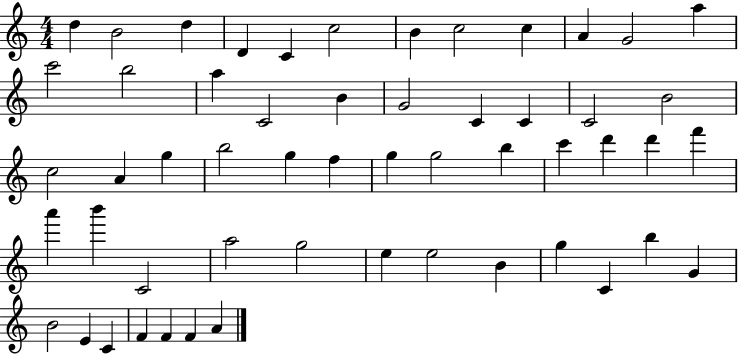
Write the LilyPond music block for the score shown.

{
  \clef treble
  \numericTimeSignature
  \time 4/4
  \key c \major
  d''4 b'2 d''4 | d'4 c'4 c''2 | b'4 c''2 c''4 | a'4 g'2 a''4 | \break c'''2 b''2 | a''4 c'2 b'4 | g'2 c'4 c'4 | c'2 b'2 | \break c''2 a'4 g''4 | b''2 g''4 f''4 | g''4 g''2 b''4 | c'''4 d'''4 d'''4 f'''4 | \break a'''4 b'''4 c'2 | a''2 g''2 | e''4 e''2 b'4 | g''4 c'4 b''4 g'4 | \break b'2 e'4 c'4 | f'4 f'4 f'4 a'4 | \bar "|."
}